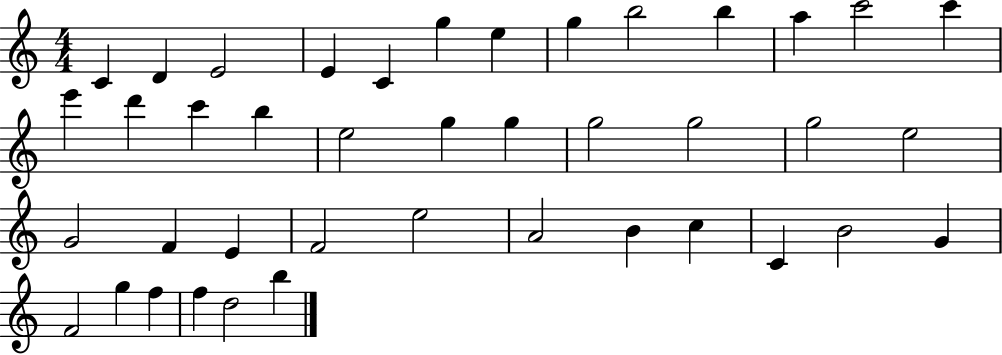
{
  \clef treble
  \numericTimeSignature
  \time 4/4
  \key c \major
  c'4 d'4 e'2 | e'4 c'4 g''4 e''4 | g''4 b''2 b''4 | a''4 c'''2 c'''4 | \break e'''4 d'''4 c'''4 b''4 | e''2 g''4 g''4 | g''2 g''2 | g''2 e''2 | \break g'2 f'4 e'4 | f'2 e''2 | a'2 b'4 c''4 | c'4 b'2 g'4 | \break f'2 g''4 f''4 | f''4 d''2 b''4 | \bar "|."
}